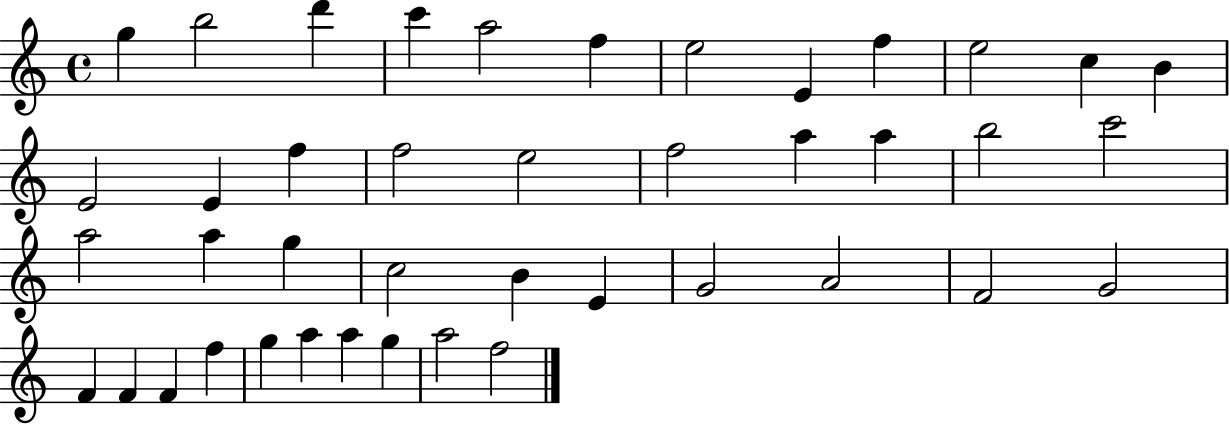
G5/q B5/h D6/q C6/q A5/h F5/q E5/h E4/q F5/q E5/h C5/q B4/q E4/h E4/q F5/q F5/h E5/h F5/h A5/q A5/q B5/h C6/h A5/h A5/q G5/q C5/h B4/q E4/q G4/h A4/h F4/h G4/h F4/q F4/q F4/q F5/q G5/q A5/q A5/q G5/q A5/h F5/h